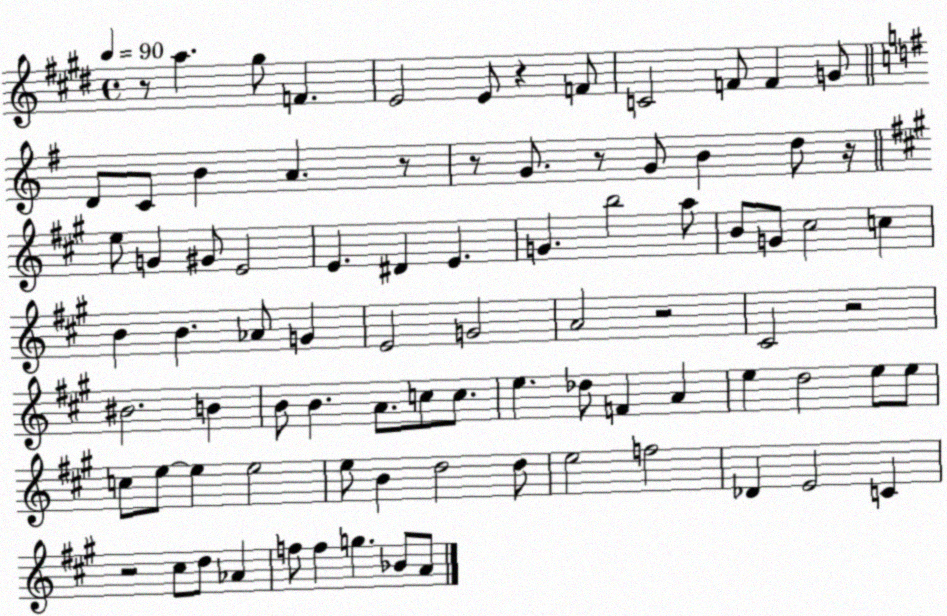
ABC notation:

X:1
T:
M:C
L:1/8
Q:1/4=90
K:E
z a3 g =F3 | E4 E z2 =F | =C4 =F =F2 =G ||
K:G
D C B2 A3 z | z G3/2 z G B2 d z/2 ||
K:A
e =G2 ^G E4 | E3 ^D2 E3 | =G3 b4 a | B =G c4 =c2 |
B2 B3 _A =G2 | E4 =G4 | A4 z4 | C4 z4 |
^B6 =B2 | B B3 A3/2 =c =c3/2 | e3 _d =F2 A2 | e2 d4 e e |
=c e- e2 e4 | e B2 d4 d | e4 =f4 | _D2 E4 =C2 |
z4 c d _A2 | =f =f2 =g3 _B A |]